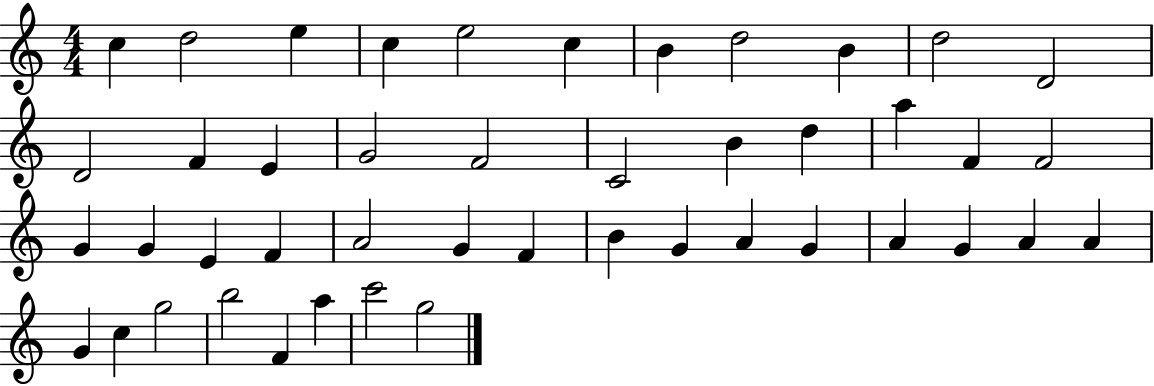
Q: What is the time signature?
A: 4/4